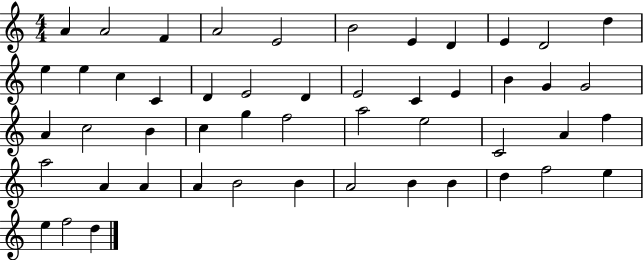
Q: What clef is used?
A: treble